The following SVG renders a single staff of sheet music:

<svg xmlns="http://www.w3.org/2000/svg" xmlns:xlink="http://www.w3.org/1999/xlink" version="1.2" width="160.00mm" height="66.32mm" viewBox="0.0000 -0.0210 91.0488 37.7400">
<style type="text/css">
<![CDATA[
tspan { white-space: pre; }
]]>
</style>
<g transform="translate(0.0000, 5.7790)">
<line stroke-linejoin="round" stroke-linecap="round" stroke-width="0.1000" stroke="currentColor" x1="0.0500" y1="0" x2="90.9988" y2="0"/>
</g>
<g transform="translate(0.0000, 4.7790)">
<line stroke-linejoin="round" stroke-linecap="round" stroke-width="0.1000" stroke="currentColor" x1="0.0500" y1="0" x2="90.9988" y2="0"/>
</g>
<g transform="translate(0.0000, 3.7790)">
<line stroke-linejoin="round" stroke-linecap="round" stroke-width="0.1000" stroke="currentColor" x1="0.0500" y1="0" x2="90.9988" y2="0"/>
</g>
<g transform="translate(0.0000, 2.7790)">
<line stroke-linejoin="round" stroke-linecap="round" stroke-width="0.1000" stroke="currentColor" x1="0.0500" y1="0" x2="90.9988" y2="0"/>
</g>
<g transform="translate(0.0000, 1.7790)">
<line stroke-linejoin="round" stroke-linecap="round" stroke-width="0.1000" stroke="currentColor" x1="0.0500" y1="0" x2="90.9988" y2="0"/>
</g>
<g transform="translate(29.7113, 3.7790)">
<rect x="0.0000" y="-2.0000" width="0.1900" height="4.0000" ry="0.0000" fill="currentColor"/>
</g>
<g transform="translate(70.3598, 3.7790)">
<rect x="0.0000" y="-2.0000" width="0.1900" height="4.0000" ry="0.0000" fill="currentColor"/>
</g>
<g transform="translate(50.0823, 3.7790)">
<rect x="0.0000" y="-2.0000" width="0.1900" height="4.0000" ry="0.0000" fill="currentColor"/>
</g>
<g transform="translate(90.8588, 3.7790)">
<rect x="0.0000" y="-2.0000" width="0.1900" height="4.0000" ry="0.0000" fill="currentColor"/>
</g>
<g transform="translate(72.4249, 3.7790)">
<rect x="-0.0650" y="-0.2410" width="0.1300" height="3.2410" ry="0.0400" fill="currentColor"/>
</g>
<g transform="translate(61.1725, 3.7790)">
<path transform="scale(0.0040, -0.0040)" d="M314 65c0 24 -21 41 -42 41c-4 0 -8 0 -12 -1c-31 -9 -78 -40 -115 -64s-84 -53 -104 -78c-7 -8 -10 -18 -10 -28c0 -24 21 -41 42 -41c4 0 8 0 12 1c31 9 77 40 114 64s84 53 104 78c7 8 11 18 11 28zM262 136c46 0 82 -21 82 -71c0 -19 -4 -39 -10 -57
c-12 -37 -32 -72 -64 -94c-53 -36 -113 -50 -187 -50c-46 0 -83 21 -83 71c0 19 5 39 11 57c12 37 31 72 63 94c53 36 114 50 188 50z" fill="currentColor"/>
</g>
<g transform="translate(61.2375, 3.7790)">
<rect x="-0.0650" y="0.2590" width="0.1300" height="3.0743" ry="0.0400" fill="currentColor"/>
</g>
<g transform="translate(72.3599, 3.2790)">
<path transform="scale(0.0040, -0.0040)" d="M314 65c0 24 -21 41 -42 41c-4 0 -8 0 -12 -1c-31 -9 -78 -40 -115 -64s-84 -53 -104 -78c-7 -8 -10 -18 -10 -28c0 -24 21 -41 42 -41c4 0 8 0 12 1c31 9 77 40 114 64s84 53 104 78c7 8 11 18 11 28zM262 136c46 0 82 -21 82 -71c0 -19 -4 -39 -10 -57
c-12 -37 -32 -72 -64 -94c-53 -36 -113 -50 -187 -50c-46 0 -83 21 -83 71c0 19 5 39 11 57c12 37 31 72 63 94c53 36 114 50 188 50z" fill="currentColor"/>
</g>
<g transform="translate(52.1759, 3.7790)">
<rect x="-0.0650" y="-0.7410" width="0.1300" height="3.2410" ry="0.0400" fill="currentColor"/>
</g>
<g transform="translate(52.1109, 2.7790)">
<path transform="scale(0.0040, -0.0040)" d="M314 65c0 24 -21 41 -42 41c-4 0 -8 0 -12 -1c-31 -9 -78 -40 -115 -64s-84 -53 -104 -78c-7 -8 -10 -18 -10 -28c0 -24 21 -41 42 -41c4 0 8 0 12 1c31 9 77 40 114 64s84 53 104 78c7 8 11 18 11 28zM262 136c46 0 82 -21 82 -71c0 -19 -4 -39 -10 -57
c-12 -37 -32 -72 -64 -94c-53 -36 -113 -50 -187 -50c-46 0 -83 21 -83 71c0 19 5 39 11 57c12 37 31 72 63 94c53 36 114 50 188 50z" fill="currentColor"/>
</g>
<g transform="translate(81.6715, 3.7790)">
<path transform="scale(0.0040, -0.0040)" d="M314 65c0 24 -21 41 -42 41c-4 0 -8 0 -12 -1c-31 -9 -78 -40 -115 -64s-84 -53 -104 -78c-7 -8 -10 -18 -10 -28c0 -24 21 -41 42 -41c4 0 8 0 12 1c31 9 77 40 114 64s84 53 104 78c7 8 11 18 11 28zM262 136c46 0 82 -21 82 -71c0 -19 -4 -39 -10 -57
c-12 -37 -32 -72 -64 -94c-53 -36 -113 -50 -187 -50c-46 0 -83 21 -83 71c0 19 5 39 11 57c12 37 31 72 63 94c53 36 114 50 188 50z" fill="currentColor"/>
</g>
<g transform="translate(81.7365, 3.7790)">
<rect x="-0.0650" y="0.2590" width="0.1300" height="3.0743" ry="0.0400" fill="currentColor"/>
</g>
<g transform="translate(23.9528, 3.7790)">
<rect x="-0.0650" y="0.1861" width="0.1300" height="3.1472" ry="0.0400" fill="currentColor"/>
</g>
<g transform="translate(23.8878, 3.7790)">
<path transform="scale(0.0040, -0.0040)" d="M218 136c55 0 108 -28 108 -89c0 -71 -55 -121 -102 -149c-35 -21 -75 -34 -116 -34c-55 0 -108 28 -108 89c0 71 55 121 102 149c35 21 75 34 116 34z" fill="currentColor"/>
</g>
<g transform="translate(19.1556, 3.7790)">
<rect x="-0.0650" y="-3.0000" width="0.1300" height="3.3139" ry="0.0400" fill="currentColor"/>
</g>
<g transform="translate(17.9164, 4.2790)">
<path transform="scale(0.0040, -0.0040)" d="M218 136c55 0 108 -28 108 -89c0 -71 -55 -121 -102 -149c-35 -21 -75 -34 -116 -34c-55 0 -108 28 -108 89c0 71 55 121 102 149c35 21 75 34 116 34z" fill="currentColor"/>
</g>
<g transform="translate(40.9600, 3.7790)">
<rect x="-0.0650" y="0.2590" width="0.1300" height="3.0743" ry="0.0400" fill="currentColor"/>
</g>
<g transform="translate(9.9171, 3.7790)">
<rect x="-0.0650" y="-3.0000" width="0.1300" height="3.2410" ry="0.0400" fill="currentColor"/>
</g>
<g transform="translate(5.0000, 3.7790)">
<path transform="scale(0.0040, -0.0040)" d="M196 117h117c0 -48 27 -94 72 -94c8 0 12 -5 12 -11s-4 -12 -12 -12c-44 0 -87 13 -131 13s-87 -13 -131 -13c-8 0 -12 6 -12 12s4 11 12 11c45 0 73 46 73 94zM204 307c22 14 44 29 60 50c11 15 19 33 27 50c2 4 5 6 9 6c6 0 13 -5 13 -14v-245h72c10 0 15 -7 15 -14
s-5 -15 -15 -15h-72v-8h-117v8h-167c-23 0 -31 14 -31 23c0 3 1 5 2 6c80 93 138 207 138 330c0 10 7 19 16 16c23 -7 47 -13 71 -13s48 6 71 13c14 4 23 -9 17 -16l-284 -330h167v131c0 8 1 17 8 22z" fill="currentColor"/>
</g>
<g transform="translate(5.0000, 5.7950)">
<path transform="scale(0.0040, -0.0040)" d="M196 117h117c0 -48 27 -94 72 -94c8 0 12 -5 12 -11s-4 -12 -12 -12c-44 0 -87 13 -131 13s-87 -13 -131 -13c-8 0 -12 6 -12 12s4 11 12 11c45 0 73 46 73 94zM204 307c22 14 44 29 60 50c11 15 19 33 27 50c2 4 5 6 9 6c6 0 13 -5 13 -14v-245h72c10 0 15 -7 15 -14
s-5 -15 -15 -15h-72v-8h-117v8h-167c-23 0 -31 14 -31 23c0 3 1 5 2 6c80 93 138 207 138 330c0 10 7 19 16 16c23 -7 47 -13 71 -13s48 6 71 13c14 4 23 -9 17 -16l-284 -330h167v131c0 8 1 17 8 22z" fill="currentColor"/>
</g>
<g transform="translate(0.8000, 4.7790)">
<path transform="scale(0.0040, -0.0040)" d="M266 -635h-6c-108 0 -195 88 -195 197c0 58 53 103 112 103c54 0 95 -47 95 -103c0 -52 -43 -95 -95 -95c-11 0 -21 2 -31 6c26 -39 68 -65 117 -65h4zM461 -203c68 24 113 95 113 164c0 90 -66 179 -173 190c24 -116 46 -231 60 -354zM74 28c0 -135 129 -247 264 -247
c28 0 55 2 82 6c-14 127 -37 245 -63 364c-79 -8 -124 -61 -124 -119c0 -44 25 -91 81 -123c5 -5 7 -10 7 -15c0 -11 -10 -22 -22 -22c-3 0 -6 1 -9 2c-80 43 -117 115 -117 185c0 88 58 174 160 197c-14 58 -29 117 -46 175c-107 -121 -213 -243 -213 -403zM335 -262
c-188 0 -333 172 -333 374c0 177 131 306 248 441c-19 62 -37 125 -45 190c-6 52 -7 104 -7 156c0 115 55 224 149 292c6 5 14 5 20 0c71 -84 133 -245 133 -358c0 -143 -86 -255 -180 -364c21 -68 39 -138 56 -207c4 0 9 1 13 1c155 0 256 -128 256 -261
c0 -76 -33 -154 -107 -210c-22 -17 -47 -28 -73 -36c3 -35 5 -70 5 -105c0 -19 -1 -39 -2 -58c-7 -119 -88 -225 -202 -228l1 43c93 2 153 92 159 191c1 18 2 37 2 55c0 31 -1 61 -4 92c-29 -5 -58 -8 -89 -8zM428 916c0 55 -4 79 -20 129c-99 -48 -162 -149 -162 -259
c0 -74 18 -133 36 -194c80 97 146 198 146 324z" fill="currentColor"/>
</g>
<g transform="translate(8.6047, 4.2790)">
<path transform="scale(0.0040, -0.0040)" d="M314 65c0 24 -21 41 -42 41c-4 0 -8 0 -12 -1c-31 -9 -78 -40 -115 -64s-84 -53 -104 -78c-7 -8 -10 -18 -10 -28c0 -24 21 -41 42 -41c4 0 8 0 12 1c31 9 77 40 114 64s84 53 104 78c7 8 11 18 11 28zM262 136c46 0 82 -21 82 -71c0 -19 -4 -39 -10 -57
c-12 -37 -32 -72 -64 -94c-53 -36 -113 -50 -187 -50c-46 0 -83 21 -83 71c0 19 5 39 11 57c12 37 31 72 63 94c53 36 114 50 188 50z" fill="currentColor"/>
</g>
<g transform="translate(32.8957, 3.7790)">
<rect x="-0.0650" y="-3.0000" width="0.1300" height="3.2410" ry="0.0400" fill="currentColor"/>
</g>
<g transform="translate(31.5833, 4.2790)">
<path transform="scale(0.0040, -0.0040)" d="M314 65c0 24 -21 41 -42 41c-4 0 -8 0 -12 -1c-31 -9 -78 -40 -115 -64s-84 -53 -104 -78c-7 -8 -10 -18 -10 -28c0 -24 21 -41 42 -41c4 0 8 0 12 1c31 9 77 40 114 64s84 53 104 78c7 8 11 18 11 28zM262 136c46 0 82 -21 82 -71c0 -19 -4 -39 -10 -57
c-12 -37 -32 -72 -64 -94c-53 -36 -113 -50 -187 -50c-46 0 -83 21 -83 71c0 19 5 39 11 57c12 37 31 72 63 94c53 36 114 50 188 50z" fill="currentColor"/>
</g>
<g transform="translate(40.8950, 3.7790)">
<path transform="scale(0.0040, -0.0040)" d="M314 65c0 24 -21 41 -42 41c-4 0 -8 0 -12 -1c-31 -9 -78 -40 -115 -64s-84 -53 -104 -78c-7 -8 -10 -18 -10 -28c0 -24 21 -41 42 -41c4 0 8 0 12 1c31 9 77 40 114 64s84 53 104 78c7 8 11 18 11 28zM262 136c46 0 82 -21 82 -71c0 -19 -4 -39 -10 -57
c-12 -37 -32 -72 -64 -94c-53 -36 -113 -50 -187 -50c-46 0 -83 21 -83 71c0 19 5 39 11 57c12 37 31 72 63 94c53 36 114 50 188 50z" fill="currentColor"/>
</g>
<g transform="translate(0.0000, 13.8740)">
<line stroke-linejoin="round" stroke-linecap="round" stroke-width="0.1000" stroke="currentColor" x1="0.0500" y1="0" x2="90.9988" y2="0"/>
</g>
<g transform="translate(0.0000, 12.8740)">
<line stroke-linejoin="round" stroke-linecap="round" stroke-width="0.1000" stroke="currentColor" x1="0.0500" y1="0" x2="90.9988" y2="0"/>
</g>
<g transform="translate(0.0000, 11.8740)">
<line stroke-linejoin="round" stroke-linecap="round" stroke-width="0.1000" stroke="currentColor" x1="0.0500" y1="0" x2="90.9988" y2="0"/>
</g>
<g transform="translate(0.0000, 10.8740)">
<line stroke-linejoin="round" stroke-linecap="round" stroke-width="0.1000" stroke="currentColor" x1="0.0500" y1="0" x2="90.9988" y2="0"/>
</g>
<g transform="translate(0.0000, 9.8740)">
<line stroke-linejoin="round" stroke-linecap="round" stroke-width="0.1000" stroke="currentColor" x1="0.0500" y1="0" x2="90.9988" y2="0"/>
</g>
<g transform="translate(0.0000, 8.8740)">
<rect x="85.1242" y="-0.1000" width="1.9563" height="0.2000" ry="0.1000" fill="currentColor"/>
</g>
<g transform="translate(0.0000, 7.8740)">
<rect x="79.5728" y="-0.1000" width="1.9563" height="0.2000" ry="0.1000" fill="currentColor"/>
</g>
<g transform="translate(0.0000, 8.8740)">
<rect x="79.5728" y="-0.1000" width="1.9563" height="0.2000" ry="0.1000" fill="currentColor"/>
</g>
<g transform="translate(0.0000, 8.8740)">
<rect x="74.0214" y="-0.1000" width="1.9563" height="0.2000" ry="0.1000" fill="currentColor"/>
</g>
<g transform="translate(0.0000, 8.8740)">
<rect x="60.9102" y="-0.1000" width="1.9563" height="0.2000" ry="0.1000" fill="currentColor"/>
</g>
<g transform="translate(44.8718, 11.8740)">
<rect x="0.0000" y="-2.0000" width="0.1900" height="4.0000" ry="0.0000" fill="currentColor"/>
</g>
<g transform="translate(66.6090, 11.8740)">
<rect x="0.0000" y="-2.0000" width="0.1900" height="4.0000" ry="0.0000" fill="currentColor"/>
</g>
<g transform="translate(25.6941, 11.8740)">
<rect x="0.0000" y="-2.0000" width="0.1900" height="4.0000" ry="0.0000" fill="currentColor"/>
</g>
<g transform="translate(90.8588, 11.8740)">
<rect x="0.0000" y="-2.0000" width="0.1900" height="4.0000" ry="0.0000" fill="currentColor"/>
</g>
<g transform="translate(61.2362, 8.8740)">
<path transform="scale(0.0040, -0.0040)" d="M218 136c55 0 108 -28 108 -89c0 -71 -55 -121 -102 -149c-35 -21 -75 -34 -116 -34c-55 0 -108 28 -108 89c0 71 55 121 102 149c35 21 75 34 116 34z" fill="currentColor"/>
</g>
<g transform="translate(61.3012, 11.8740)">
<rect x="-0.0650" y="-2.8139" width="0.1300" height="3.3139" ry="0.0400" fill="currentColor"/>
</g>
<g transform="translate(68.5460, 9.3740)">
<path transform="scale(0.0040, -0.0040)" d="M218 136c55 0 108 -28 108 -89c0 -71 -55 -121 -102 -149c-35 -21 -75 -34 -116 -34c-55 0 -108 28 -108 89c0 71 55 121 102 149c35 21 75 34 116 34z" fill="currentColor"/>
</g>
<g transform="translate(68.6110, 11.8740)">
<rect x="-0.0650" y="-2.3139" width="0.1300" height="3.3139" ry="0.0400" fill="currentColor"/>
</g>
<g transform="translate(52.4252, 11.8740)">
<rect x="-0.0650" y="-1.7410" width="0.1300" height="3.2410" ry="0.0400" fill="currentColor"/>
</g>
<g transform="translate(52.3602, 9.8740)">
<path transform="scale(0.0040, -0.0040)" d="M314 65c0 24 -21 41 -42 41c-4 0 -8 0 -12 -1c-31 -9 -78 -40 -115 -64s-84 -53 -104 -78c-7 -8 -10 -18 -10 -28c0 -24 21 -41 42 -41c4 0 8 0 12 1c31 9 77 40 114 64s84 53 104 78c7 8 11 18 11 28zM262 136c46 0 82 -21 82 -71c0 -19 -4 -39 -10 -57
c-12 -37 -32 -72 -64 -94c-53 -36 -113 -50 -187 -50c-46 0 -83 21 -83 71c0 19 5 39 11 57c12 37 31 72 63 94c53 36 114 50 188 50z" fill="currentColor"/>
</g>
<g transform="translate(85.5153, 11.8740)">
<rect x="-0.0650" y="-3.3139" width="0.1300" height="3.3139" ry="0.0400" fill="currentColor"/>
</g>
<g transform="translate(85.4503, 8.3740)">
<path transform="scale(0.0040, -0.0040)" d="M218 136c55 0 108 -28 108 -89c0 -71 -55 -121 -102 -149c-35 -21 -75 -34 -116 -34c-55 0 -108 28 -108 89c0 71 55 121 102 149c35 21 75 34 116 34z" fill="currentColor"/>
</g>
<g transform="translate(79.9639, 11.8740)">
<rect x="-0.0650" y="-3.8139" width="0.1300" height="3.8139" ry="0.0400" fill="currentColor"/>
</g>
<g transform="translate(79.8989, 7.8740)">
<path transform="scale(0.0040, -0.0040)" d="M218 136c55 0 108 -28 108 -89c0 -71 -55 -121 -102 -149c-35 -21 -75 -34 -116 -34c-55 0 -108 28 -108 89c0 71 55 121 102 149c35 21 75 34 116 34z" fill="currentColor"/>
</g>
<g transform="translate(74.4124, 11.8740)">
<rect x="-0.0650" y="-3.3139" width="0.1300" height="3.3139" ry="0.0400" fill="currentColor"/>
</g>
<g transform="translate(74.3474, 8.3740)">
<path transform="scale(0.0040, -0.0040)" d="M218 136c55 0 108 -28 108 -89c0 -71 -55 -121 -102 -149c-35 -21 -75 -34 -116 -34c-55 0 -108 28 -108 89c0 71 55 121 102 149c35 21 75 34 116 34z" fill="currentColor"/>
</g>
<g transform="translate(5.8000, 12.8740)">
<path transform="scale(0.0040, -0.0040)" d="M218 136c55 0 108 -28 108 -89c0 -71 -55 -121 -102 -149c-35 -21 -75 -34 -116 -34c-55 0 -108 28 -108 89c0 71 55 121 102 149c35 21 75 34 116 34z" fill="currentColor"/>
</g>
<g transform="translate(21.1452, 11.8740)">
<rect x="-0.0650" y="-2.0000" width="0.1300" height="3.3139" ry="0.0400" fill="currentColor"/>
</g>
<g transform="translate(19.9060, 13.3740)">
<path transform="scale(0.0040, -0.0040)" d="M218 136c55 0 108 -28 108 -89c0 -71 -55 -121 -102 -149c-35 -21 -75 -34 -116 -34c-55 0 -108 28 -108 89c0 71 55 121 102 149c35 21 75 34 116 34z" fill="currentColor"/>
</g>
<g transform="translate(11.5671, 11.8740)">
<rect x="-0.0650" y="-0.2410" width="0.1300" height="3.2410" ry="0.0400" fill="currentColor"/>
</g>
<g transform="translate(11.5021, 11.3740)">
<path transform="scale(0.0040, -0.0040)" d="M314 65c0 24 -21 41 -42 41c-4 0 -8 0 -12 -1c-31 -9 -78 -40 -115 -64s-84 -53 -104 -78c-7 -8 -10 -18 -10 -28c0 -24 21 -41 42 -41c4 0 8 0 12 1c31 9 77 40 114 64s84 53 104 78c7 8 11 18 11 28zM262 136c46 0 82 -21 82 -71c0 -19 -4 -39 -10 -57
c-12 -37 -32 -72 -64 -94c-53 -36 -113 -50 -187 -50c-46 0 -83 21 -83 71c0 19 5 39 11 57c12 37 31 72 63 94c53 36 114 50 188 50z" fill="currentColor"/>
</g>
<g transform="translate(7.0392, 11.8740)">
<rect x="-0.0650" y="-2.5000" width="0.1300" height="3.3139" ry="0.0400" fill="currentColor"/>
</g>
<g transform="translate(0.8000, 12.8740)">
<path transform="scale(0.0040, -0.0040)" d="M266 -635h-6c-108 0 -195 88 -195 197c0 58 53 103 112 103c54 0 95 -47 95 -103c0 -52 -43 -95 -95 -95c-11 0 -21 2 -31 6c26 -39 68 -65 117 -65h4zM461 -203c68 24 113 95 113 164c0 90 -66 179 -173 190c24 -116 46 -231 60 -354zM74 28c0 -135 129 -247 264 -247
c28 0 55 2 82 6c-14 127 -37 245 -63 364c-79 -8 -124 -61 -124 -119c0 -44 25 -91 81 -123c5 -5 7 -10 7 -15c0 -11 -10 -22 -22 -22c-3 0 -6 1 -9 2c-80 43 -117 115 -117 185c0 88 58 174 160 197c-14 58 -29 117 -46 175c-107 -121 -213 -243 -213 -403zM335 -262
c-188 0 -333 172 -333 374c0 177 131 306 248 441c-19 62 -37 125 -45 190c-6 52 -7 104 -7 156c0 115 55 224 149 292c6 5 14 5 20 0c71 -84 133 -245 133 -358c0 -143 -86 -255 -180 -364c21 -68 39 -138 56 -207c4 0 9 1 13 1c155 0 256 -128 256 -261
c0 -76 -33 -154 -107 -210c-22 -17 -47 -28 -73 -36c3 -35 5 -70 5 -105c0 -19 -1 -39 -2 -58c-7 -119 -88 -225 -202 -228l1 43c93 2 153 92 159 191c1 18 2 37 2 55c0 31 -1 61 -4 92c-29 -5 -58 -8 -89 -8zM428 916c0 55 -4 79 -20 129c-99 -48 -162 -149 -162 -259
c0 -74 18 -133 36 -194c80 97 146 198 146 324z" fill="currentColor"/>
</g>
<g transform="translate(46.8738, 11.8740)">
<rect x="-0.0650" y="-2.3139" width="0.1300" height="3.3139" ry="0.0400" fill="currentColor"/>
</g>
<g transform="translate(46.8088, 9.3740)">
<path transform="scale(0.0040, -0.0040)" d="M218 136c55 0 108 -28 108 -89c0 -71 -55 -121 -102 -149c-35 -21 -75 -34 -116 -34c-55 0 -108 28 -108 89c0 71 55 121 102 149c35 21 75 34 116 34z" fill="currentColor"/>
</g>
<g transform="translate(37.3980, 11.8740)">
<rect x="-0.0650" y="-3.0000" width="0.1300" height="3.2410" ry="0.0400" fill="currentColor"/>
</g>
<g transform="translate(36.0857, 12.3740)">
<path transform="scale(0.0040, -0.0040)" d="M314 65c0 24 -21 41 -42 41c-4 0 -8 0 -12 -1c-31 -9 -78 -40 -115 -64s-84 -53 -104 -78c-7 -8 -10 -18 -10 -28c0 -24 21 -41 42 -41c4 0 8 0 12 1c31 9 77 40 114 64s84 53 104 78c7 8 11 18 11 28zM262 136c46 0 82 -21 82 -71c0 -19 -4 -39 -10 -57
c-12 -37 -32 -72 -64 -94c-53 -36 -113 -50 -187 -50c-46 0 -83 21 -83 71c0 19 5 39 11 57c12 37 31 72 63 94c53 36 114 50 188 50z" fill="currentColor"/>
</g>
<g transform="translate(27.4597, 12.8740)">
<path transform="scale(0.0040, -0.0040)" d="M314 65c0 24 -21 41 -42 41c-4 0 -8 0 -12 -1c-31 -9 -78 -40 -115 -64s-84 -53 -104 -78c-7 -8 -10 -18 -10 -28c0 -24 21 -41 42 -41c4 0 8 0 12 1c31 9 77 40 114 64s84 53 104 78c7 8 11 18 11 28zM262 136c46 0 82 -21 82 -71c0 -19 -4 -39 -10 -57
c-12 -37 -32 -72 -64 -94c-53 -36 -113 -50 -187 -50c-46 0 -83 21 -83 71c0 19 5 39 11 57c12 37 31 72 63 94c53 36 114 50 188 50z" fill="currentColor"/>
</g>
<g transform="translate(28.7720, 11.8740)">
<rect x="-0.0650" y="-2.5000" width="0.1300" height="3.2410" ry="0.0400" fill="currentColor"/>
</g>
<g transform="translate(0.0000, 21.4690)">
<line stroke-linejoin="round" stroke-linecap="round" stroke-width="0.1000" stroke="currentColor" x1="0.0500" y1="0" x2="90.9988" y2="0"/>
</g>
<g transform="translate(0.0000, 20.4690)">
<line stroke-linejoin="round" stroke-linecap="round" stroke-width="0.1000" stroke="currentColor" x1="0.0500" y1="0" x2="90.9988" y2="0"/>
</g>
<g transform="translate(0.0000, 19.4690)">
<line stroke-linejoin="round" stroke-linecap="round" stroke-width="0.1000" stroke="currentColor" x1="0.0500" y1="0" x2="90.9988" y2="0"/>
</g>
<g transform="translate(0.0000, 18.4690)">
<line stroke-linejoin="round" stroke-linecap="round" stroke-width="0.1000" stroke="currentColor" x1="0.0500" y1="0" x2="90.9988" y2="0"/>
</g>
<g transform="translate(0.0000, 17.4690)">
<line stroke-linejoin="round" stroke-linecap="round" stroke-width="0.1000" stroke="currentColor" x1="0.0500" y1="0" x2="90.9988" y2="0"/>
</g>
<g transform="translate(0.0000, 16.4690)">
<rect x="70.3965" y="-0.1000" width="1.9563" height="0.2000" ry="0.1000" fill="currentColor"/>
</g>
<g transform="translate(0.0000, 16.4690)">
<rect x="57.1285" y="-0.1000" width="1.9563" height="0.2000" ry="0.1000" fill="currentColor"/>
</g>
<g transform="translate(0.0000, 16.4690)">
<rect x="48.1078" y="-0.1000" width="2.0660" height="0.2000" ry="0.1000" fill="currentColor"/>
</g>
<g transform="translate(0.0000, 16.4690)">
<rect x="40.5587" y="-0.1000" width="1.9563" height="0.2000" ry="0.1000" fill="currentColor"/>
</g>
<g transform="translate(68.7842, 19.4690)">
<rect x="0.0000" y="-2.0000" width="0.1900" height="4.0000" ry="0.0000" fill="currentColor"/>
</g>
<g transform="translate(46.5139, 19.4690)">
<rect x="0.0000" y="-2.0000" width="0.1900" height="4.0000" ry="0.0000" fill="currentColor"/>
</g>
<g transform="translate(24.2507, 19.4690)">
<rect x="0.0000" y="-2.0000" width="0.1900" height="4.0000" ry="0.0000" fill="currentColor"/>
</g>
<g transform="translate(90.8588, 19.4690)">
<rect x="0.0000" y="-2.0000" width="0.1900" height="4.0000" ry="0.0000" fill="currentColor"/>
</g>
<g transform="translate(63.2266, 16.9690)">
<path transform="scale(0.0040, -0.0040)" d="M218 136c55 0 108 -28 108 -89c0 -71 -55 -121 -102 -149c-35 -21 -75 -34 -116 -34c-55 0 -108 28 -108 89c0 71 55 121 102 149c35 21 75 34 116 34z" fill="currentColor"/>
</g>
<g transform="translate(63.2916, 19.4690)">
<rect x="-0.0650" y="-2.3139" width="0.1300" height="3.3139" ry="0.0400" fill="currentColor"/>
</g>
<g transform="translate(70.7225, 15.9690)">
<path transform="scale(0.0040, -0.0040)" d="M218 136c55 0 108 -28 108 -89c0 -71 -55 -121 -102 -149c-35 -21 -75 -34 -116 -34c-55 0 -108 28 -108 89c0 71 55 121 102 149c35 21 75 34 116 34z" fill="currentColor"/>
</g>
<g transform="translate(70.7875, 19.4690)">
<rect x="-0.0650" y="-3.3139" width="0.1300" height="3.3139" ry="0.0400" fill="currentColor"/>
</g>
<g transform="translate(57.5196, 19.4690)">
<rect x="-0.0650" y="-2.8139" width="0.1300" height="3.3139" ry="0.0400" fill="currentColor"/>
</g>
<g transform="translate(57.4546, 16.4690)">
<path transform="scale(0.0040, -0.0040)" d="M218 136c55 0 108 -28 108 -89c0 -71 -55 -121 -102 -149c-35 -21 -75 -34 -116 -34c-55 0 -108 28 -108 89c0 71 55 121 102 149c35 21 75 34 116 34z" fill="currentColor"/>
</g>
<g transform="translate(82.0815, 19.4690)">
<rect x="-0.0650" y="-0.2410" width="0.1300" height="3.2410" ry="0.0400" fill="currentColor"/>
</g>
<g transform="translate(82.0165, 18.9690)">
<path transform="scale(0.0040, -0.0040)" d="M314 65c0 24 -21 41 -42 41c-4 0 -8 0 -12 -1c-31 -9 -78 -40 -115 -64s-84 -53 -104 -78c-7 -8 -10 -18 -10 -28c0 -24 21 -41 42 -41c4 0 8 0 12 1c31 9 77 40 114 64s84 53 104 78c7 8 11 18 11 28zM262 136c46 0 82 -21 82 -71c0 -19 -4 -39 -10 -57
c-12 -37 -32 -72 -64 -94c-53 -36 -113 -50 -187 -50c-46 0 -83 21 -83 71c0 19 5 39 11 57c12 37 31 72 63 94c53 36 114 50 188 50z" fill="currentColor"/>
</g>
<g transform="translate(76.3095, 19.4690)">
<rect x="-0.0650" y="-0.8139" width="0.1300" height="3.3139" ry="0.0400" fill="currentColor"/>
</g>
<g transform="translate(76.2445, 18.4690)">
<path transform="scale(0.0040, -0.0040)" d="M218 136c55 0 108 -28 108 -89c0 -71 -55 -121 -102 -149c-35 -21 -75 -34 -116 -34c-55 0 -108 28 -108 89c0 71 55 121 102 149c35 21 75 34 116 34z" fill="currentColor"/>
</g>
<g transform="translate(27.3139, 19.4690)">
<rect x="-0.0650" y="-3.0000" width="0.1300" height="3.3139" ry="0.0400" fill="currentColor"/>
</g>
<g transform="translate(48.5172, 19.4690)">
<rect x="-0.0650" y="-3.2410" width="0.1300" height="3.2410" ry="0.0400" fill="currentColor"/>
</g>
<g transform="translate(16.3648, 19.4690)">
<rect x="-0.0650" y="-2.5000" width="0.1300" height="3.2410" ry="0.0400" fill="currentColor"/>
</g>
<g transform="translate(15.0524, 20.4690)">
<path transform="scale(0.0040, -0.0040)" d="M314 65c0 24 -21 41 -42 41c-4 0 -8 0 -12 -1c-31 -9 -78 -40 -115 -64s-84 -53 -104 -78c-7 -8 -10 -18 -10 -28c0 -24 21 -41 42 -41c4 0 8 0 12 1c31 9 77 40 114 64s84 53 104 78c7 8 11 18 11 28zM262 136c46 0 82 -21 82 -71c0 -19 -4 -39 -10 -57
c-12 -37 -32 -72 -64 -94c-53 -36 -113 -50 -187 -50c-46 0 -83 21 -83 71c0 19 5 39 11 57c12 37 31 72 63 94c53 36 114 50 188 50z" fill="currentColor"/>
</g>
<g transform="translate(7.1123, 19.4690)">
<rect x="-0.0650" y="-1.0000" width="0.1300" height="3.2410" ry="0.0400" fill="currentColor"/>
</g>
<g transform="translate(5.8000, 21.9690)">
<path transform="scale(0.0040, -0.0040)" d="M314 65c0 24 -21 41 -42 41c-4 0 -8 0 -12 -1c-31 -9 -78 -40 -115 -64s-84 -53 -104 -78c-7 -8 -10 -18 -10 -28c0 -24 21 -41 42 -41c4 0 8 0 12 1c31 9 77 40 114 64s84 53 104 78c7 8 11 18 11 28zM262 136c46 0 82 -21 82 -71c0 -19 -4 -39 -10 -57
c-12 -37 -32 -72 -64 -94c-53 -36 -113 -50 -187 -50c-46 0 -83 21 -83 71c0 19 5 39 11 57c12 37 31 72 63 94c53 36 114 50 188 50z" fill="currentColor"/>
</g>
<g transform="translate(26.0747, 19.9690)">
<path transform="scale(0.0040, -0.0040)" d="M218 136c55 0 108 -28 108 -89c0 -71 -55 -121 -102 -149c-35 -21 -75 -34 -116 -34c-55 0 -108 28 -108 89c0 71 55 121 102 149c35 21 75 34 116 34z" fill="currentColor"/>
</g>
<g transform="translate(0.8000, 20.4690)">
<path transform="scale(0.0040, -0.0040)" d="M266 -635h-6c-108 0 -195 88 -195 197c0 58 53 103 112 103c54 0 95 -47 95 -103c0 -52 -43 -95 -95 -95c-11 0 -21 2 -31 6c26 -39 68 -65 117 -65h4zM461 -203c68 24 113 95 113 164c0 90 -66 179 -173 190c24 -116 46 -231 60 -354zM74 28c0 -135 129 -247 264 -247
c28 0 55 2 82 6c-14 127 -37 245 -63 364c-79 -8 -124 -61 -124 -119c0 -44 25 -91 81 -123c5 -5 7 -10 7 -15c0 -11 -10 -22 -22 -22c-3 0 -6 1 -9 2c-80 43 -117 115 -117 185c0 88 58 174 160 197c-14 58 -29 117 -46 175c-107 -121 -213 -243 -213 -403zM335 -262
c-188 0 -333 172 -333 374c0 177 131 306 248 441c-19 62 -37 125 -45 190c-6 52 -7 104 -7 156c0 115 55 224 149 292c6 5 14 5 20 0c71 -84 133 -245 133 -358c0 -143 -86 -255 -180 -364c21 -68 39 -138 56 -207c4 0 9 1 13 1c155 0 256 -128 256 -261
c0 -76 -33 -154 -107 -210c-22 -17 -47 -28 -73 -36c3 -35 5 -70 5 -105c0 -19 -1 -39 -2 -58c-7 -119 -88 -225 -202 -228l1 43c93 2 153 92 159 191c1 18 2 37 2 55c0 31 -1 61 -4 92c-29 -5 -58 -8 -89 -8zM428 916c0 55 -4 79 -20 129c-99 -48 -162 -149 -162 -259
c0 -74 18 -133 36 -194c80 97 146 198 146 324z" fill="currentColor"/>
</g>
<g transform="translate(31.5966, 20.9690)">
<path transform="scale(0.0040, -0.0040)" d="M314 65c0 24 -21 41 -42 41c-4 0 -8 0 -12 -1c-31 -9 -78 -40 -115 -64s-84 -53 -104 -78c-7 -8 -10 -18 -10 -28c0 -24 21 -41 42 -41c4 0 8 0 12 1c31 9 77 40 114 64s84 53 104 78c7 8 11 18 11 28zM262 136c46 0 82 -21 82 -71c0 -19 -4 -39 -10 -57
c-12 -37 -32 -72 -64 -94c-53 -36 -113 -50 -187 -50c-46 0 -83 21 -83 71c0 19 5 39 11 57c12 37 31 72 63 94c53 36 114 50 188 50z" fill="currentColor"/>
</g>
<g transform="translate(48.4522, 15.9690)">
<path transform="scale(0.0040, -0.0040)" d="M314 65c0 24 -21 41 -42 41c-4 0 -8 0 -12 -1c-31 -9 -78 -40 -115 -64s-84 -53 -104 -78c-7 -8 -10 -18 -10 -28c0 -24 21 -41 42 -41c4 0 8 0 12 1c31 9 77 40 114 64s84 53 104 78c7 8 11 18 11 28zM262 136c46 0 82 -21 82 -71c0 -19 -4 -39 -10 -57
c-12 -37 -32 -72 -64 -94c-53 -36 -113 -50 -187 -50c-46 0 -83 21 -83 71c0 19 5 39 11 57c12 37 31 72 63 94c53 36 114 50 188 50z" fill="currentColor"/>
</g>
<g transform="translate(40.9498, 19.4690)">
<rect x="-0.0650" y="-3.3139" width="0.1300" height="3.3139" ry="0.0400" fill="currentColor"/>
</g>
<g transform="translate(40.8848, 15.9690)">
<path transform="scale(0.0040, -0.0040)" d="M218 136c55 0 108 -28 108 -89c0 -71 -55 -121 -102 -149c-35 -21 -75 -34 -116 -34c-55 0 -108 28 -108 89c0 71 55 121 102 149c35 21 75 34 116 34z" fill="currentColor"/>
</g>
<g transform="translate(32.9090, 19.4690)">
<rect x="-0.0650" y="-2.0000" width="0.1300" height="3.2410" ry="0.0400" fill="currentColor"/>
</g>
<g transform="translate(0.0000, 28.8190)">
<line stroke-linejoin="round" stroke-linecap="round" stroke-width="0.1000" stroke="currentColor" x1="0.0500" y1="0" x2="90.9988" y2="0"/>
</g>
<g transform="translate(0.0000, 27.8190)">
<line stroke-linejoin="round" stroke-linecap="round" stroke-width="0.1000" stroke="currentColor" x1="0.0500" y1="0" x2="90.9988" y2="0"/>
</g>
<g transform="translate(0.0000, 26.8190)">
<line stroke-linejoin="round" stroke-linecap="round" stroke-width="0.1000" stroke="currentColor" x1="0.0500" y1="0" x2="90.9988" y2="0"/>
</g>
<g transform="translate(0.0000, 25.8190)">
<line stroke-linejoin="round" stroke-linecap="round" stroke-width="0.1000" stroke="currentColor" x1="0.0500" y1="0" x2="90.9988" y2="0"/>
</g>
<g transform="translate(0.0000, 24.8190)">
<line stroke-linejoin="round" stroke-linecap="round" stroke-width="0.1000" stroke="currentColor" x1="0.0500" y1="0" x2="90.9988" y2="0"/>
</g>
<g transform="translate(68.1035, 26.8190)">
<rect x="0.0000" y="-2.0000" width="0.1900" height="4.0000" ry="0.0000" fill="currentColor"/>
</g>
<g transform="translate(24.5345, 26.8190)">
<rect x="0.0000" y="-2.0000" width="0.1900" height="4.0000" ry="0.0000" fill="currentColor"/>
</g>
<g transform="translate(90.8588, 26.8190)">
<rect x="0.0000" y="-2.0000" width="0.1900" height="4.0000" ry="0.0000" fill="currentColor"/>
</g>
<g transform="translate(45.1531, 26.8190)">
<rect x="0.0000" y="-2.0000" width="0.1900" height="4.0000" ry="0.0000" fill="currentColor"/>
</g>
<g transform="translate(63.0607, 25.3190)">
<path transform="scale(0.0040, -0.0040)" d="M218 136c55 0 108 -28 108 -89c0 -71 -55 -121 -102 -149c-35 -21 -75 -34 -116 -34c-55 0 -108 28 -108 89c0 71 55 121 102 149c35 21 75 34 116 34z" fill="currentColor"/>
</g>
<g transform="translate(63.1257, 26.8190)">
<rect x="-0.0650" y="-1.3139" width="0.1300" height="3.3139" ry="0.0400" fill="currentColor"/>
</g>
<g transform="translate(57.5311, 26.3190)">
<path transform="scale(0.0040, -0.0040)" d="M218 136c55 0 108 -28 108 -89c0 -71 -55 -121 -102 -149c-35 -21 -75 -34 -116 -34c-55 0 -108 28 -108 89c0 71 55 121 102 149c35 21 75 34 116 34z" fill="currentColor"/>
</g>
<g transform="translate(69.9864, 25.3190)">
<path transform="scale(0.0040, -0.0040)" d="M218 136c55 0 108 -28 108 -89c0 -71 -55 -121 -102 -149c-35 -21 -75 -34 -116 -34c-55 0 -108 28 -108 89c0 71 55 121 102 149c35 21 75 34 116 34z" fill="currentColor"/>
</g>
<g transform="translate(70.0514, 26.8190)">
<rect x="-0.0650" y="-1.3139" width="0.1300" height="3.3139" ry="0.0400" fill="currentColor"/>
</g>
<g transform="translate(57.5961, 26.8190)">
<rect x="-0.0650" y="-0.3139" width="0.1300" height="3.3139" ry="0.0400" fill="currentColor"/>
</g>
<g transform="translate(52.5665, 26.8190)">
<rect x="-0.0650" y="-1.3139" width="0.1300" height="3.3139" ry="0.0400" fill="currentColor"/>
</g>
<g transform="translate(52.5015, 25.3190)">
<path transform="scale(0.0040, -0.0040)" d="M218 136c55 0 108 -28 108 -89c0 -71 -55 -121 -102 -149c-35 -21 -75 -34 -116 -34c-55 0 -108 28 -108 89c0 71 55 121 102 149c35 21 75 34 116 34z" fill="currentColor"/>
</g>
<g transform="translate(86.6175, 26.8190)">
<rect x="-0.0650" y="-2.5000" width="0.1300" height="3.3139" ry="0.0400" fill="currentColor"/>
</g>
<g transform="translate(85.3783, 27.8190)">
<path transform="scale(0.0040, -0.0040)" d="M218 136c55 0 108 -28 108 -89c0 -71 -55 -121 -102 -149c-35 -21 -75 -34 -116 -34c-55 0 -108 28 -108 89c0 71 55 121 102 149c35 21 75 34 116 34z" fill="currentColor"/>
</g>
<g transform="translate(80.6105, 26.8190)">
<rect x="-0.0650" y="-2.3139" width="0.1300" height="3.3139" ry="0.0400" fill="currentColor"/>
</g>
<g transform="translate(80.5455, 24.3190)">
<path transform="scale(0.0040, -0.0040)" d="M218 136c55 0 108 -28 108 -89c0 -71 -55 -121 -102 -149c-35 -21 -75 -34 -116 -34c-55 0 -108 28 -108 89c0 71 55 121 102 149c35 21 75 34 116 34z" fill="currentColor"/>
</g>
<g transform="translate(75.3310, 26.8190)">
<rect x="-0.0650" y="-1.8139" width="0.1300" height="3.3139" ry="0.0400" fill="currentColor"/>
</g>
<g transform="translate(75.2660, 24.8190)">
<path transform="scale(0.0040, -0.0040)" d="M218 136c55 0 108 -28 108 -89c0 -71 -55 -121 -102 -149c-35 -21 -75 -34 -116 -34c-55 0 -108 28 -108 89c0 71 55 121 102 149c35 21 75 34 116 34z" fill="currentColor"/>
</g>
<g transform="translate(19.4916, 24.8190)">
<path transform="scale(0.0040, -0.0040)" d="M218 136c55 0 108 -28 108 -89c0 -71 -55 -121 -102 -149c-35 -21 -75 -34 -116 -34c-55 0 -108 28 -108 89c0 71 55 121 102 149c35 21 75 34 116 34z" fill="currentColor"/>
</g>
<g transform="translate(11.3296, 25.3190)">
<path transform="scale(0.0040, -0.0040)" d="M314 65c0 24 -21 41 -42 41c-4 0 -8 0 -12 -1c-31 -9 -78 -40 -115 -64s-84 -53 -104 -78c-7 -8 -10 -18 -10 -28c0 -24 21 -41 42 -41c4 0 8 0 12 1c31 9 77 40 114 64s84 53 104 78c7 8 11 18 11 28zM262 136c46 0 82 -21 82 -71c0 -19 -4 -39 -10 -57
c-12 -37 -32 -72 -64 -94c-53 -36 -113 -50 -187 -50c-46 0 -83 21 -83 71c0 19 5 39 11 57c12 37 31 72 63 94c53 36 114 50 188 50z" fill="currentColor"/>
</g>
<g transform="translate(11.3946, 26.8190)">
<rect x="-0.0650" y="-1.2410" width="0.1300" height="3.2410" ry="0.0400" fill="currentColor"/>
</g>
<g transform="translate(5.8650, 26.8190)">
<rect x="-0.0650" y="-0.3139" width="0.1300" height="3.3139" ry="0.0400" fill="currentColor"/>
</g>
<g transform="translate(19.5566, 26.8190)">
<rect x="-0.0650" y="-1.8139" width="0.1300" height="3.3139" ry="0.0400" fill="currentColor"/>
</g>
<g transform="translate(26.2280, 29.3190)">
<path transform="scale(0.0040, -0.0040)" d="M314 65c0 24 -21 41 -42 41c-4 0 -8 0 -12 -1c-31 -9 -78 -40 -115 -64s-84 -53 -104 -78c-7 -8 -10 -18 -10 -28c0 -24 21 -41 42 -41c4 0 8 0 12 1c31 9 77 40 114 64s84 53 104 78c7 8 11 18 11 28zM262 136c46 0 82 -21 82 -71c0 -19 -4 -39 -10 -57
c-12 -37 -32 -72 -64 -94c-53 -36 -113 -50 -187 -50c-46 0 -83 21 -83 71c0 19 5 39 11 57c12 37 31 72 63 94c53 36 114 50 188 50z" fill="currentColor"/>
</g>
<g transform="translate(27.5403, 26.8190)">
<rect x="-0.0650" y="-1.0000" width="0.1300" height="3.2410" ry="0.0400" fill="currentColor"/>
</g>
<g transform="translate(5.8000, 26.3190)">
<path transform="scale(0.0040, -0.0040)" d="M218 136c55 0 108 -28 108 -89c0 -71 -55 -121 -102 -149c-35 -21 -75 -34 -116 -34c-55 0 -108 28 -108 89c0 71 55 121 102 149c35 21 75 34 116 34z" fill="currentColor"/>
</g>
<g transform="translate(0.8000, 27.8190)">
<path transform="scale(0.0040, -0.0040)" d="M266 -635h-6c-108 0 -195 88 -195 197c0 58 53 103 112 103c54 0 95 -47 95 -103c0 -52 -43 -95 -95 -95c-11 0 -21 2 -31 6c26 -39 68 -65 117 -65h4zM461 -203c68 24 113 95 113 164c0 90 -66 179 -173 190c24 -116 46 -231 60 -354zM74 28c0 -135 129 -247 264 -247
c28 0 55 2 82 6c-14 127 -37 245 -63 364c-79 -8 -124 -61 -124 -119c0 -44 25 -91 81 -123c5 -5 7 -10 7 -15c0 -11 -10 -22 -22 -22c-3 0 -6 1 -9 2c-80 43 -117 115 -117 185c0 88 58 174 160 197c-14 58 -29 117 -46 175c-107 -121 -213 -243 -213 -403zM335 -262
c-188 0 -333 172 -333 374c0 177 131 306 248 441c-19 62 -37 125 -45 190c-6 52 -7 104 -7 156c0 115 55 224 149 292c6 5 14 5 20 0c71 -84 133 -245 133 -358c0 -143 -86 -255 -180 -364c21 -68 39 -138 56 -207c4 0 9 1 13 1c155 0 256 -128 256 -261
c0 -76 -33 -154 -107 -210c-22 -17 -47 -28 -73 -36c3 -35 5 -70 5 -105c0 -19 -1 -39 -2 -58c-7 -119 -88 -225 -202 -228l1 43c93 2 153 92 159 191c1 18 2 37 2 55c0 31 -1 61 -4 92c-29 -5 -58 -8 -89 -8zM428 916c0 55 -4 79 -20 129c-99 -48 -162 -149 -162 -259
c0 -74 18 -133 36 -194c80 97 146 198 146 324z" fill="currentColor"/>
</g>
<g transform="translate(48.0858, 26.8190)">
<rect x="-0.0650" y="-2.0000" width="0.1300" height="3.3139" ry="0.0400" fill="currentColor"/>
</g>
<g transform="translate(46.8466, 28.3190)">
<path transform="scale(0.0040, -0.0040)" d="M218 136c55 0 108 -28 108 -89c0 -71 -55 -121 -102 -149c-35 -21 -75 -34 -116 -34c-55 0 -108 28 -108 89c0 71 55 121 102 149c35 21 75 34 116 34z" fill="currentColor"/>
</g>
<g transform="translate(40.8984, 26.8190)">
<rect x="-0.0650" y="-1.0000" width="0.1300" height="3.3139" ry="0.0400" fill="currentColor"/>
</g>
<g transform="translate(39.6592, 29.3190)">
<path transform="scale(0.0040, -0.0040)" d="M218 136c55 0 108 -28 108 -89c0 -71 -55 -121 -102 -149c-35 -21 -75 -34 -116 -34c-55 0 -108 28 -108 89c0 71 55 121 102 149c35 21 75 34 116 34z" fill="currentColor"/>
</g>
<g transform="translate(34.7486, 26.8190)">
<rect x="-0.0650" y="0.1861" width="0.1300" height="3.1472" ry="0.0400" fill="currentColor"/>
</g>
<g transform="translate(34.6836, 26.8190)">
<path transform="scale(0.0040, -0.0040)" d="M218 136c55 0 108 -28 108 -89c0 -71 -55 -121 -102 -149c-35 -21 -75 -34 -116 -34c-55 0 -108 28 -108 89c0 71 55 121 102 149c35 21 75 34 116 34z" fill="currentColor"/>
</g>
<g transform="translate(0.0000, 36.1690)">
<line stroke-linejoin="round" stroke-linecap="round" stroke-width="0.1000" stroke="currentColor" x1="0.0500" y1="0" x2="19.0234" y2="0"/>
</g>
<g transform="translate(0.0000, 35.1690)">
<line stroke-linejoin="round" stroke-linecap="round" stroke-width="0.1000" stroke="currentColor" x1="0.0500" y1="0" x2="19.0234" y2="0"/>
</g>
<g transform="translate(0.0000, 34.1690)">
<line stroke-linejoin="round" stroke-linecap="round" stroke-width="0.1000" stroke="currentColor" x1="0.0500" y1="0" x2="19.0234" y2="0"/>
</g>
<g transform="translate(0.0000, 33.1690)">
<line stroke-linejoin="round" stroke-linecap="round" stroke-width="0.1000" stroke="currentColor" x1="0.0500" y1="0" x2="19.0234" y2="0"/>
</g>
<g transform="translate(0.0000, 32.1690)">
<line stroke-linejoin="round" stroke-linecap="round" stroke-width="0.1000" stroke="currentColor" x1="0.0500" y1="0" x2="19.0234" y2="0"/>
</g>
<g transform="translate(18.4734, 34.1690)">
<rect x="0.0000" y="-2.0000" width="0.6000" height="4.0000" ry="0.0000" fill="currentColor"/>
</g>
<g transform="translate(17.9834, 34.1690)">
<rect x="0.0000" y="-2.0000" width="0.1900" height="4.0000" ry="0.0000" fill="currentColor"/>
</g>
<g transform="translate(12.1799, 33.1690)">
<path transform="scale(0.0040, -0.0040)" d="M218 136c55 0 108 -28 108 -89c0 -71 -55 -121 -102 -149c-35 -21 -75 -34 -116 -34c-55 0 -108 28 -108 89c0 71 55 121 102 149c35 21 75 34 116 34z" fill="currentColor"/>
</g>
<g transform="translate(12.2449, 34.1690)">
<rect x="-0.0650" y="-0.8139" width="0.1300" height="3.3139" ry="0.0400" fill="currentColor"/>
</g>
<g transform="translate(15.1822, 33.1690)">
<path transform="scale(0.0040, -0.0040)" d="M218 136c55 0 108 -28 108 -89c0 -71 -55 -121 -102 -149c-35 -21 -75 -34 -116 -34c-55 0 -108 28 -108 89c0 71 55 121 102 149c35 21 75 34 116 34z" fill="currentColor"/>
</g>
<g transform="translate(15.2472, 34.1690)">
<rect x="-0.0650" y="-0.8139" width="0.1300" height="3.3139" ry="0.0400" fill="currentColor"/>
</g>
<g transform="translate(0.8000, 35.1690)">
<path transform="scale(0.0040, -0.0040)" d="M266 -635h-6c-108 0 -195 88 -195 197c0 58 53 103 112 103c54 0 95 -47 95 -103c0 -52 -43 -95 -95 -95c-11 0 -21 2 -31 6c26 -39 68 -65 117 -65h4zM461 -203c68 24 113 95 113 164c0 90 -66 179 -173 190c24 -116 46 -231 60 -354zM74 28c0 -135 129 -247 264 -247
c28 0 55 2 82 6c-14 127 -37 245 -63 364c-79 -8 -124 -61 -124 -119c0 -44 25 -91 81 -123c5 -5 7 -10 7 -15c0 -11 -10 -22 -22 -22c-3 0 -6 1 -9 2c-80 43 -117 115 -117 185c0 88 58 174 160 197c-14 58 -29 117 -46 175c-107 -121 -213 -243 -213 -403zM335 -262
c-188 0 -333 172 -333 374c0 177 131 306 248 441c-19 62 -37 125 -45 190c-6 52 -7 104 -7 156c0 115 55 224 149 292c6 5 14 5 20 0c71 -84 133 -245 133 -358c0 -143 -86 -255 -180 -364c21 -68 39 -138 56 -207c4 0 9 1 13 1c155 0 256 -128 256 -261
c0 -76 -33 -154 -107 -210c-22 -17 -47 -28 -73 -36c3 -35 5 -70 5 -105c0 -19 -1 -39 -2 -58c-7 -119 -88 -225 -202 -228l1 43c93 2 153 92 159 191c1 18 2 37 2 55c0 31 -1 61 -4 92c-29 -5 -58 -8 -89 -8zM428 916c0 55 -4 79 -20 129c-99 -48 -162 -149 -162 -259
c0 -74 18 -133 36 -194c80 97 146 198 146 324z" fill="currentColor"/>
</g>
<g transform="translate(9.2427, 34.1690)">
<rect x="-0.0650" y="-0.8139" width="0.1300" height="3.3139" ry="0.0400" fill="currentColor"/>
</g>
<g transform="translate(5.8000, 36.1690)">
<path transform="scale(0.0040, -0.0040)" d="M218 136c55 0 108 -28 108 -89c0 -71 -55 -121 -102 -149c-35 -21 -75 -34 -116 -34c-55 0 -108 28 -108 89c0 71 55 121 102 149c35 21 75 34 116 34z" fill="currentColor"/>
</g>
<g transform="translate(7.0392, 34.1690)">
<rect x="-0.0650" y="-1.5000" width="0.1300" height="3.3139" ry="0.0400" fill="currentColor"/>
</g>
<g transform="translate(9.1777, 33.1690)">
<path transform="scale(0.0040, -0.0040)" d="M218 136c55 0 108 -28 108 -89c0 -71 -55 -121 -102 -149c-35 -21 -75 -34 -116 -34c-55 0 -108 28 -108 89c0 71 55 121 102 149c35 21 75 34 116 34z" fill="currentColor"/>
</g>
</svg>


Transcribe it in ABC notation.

X:1
T:
M:4/4
L:1/8
K:C
A4 A2 B2 | A4 B4 | d4 B4 | c4 B4 |
G2 c4 F2 | G4 A4 | g2 f4 a2 | g2 b2 c'2 b2 |
D4 G4 | A2 F4 b2 | b4 a2 g2 | b2 d2 c4 |
c2 e4 f2 | D4 B2 D2 | F2 e2 c2 e2 | e2 f2 g2 G2 |
E2 d2 d2 d2 |]